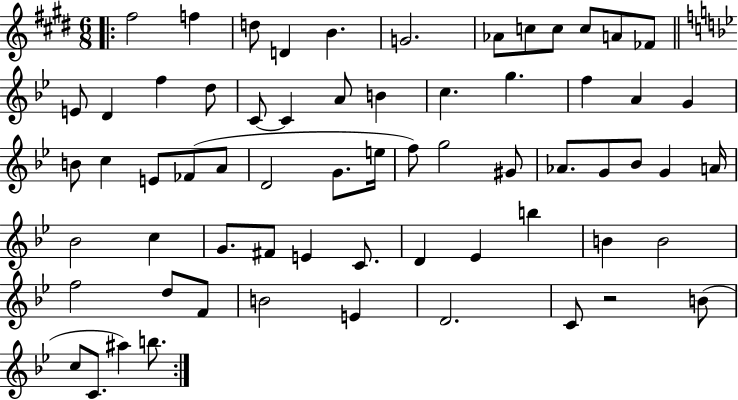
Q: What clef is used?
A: treble